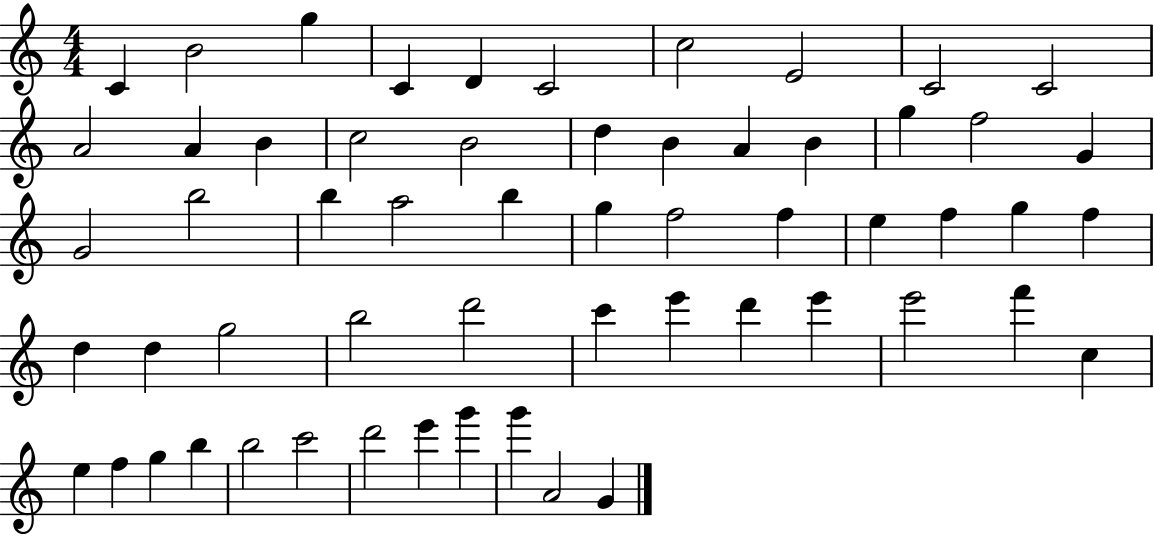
C4/q B4/h G5/q C4/q D4/q C4/h C5/h E4/h C4/h C4/h A4/h A4/q B4/q C5/h B4/h D5/q B4/q A4/q B4/q G5/q F5/h G4/q G4/h B5/h B5/q A5/h B5/q G5/q F5/h F5/q E5/q F5/q G5/q F5/q D5/q D5/q G5/h B5/h D6/h C6/q E6/q D6/q E6/q E6/h F6/q C5/q E5/q F5/q G5/q B5/q B5/h C6/h D6/h E6/q G6/q G6/q A4/h G4/q